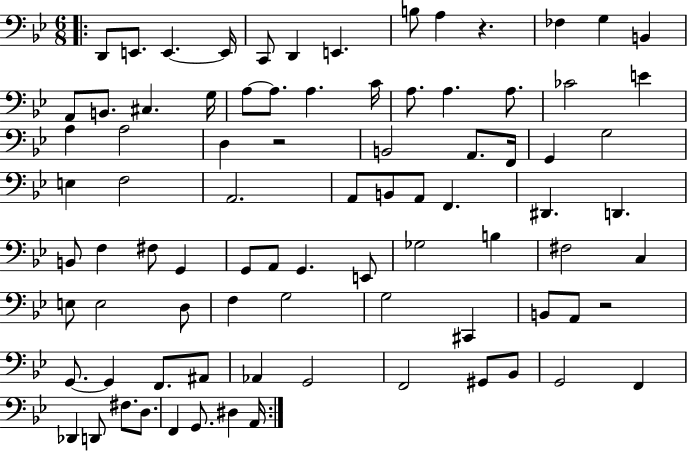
{
  \clef bass
  \numericTimeSignature
  \time 6/8
  \key bes \major
  \repeat volta 2 { \bar ".|:" d,8 e,8. e,4.~ e,16 | c,8 d,4 e,4. | b8 a4 r4. | fes4 g4 b,4 | \break a,8 b,8. cis4. g16 | a8~ a8. a4. c'16 | a8. a4. a8. | ces'2 e'4 | \break a4 a2 | d4 r2 | b,2 a,8. f,16 | g,4 g2 | \break e4 f2 | a,2. | a,8 b,8 a,8 f,4. | dis,4. d,4. | \break b,8 f4 fis8 g,4 | g,8 a,8 g,4. e,8 | ges2 b4 | fis2 c4 | \break e8 e2 d8 | f4 g2 | g2 cis,4 | b,8 a,8 r2 | \break g,8.~ g,4 f,8. ais,8 | aes,4 g,2 | f,2 gis,8 bes,8 | g,2 f,4 | \break des,4 d,8 fis8. d8. | f,4 g,8. dis4 a,16 | }
}